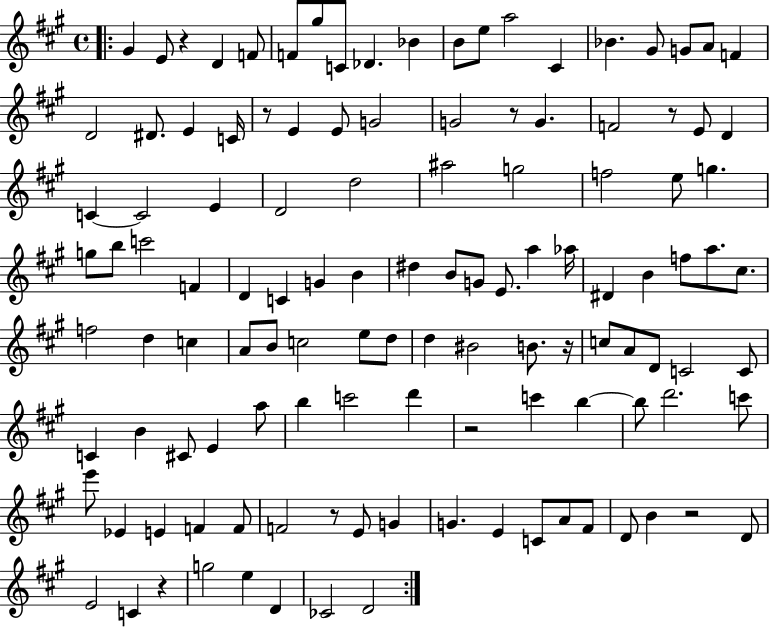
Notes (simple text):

G#4/q E4/e R/q D4/q F4/e F4/e G#5/e C4/e Db4/q. Bb4/q B4/e E5/e A5/h C#4/q Bb4/q. G#4/e G4/e A4/e F4/q D4/h D#4/e. E4/q C4/s R/e E4/q E4/e G4/h G4/h R/e G4/q. F4/h R/e E4/e D4/q C4/q C4/h E4/q D4/h D5/h A#5/h G5/h F5/h E5/e G5/q. G5/e B5/e C6/h F4/q D4/q C4/q G4/q B4/q D#5/q B4/e G4/e E4/e. A5/q Ab5/s D#4/q B4/q F5/e A5/e. C#5/e. F5/h D5/q C5/q A4/e B4/e C5/h E5/e D5/e D5/q B#4/h B4/e. R/s C5/e A4/e D4/e C4/h C4/e C4/q B4/q C#4/e E4/q A5/e B5/q C6/h D6/q R/h C6/q B5/q B5/e D6/h. C6/e E6/e Eb4/q E4/q F4/q F4/e F4/h R/e E4/e G4/q G4/q. E4/q C4/e A4/e F#4/e D4/e B4/q R/h D4/e E4/h C4/q R/q G5/h E5/q D4/q Cb4/h D4/h